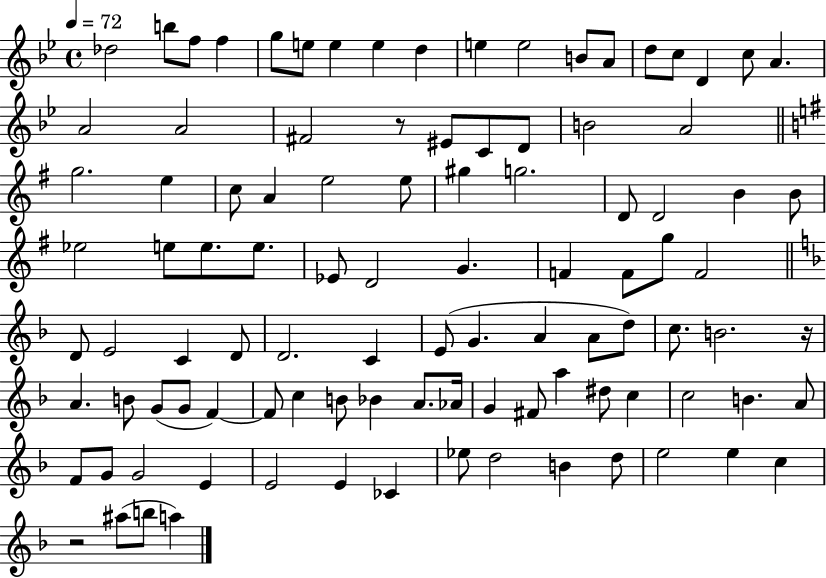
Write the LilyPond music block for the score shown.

{
  \clef treble
  \time 4/4
  \defaultTimeSignature
  \key bes \major
  \tempo 4 = 72
  des''2 b''8 f''8 f''4 | g''8 e''8 e''4 e''4 d''4 | e''4 e''2 b'8 a'8 | d''8 c''8 d'4 c''8 a'4. | \break a'2 a'2 | fis'2 r8 eis'8 c'8 d'8 | b'2 a'2 | \bar "||" \break \key g \major g''2. e''4 | c''8 a'4 e''2 e''8 | gis''4 g''2. | d'8 d'2 b'4 b'8 | \break ees''2 e''8 e''8. e''8. | ees'8 d'2 g'4. | f'4 f'8 g''8 f'2 | \bar "||" \break \key f \major d'8 e'2 c'4 d'8 | d'2. c'4 | e'8( g'4. a'4 a'8 d''8) | c''8. b'2. r16 | \break a'4. b'8 g'8( g'8 f'4~) | f'8 c''4 b'8 bes'4 a'8. aes'16 | g'4 fis'8 a''4 dis''8 c''4 | c''2 b'4. a'8 | \break f'8 g'8 g'2 e'4 | e'2 e'4 ces'4 | ees''8 d''2 b'4 d''8 | e''2 e''4 c''4 | \break r2 ais''8( b''8 a''4) | \bar "|."
}